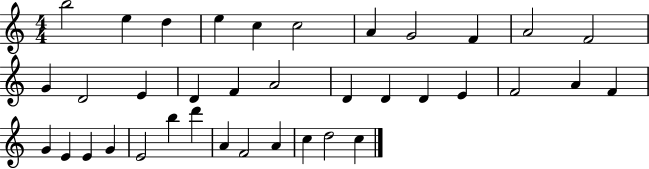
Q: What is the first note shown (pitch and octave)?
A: B5